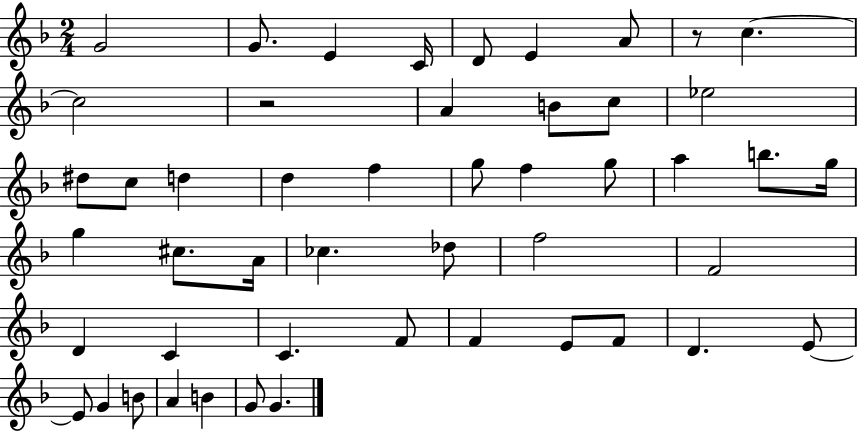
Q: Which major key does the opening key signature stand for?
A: F major